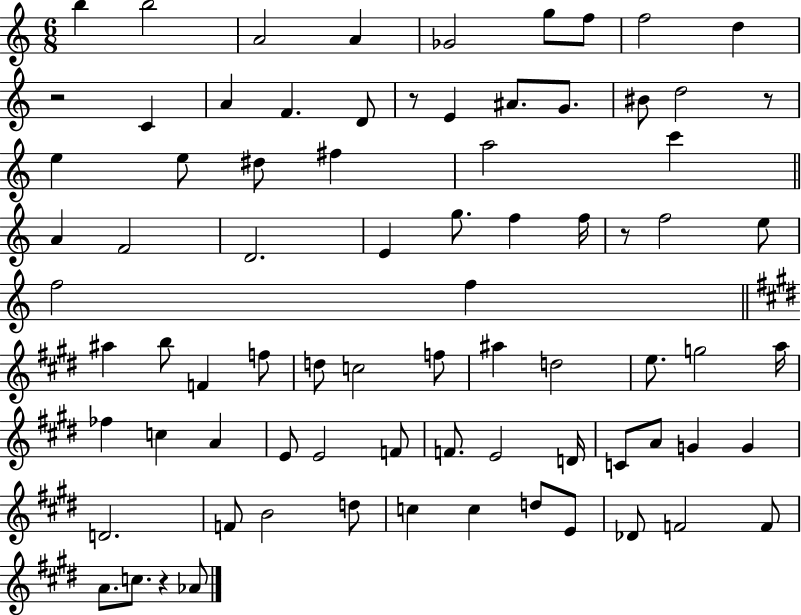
X:1
T:
M:6/8
L:1/8
K:C
b2 b4 | A4 A2 | _G4 =g f | f4 d2 |
z4 C2 | A2 F3 D | z E2 ^A3/2 G3/2 | ^B d4 z |
e2 e ^d ^f2 | a4 c'2 ||
K:C
A2 F4 | D6 | E2 g3/2 f2 f/2 | z f4 e |
f4 f2 ||
K:E
^a2 b =F2 =f | =d =c4 =f | ^a2 =d4 | e3/2 =g4 a/2 |
_f2 =c2 A2 | E E4 =F | =F3/2 E4 =D/2 | =C A =G2 =G2 |
=D6 | =F B4 =d | =c2 =c2 =d E | _D =F4 =F |
A3/2 =c3/2 z2 _A |]